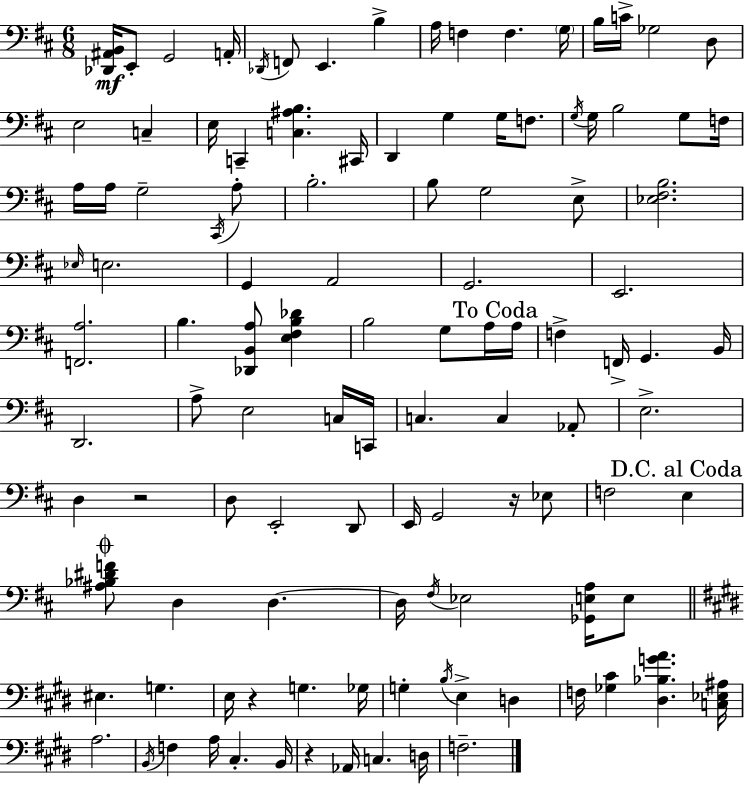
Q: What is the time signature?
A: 6/8